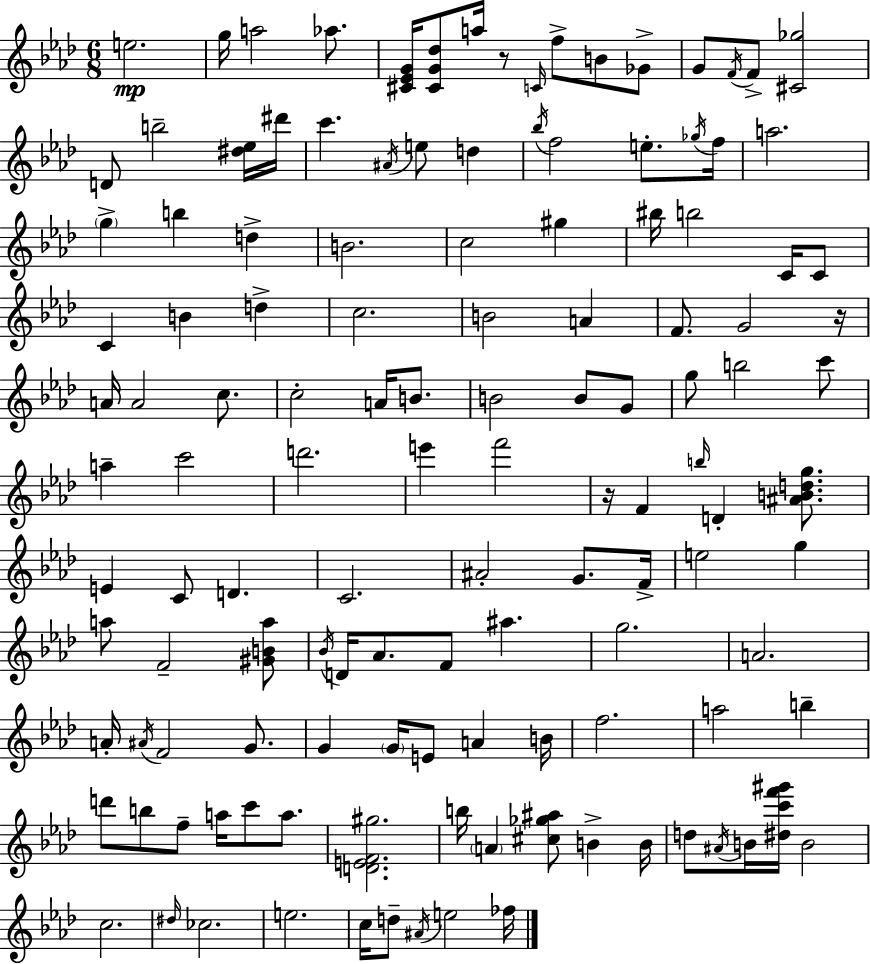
X:1
T:
M:6/8
L:1/8
K:Fm
!mp!=e6 | g/2 =a4 _a3/2 | [^CEG]/2 [^CGd] =a/2 z {=C/2} !accent!f =B !accent!_G | G {/F/2} !accent!F [^C_g]4 |
=D !tenuto!=b4 [^de]/2 ^d'/2 | c'3 {/^A/2} =e =d2 | {/b/2} f4 .=e3/2 {/_g/2} f/2 | =a6 |
!accent!g2 =b2 !accent!=d2 | =B6 | c4 ^g2 | ^b/2 =b4 C/2 C |
C2 =B2 !accent!=d2 | c6 | =B4 =A2 | F3/2 G4 z/2 |
=A/2 =A4 c3/2 | .c4 =A/2 =B3/2 | =B4 =B G | g =b4 c' |
!tenuto!=a2 c'4 | =d'6 | =e'2 f'4 | z/2 F2 {=b/2} .=D2 [^A=B=dg]3/2 |
=E2 C =D3 | C6 | .^A4 G3/2 !accent!F/2 | =e4 g2 |
=a !tenuto!F4 [^G=B=a] | {/B/2} =D/2 A3/2 F ^a3 | g6 | =A6 |
.=A/2 {/^A/2} F4 G3/2 | G2 G/2 =E =A2 =B/2 | f6 | =a4 !tenuto!=b2 |
=d' =b !tenuto!f =a/2 c' =a3/2 | [=D=EF^g]6 | =b/2 =A2 [^c_g^a] !accent!=B2 =B/2 | =d {/^A/2} =B/2 [^dc'f'^g']/2 =B4 |
c6 | {^d/2} _c6 | =e6 | c/2 !tenuto!=d {/^A/2} =e4 _f/2 |]